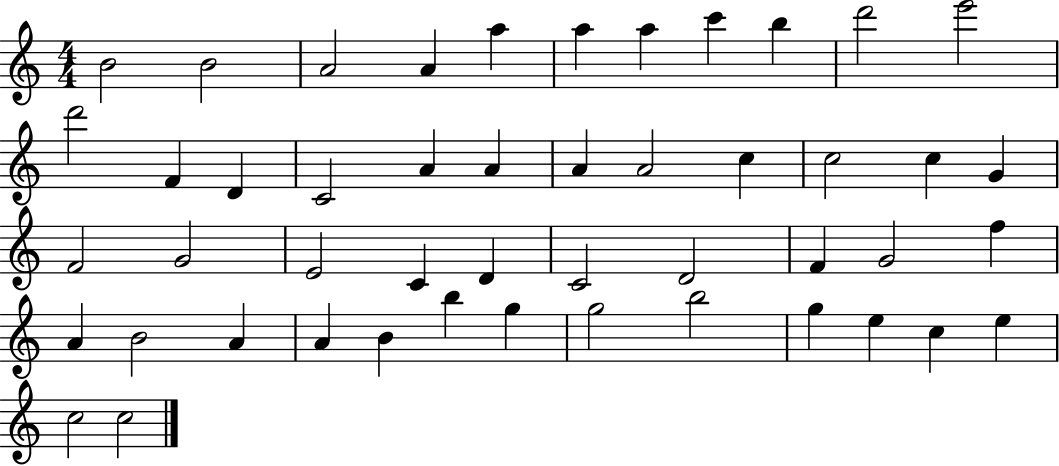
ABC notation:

X:1
T:
M:4/4
L:1/8
K:C
B4 B4 | A4 A2 a2 | a2 a2 c'2 b2 | d'4 e'4 |
d'4 F2 D2 | C4 A2 A2 | A2 A4 c2 | c4 c2 G2 |
F4 G4 | E4 C2 D2 | C4 D4 | F2 G4 f2 |
A2 B4 A2 | A2 B2 b2 g2 | g4 b4 | g2 e2 c2 e2 |
c4 c4 |]